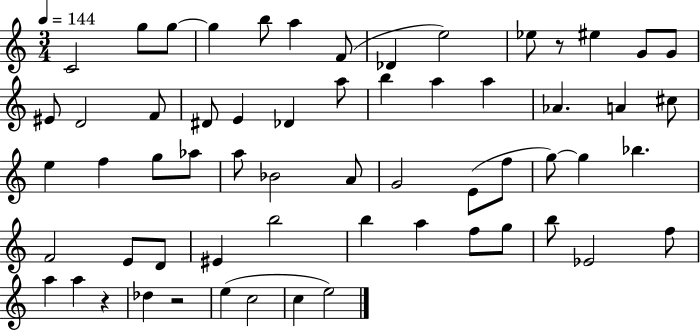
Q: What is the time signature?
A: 3/4